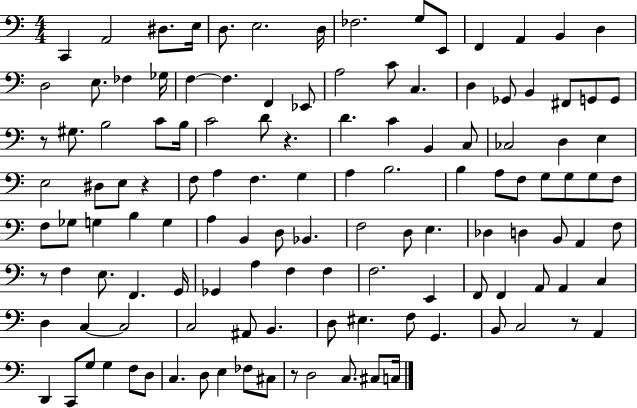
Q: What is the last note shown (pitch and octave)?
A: C3